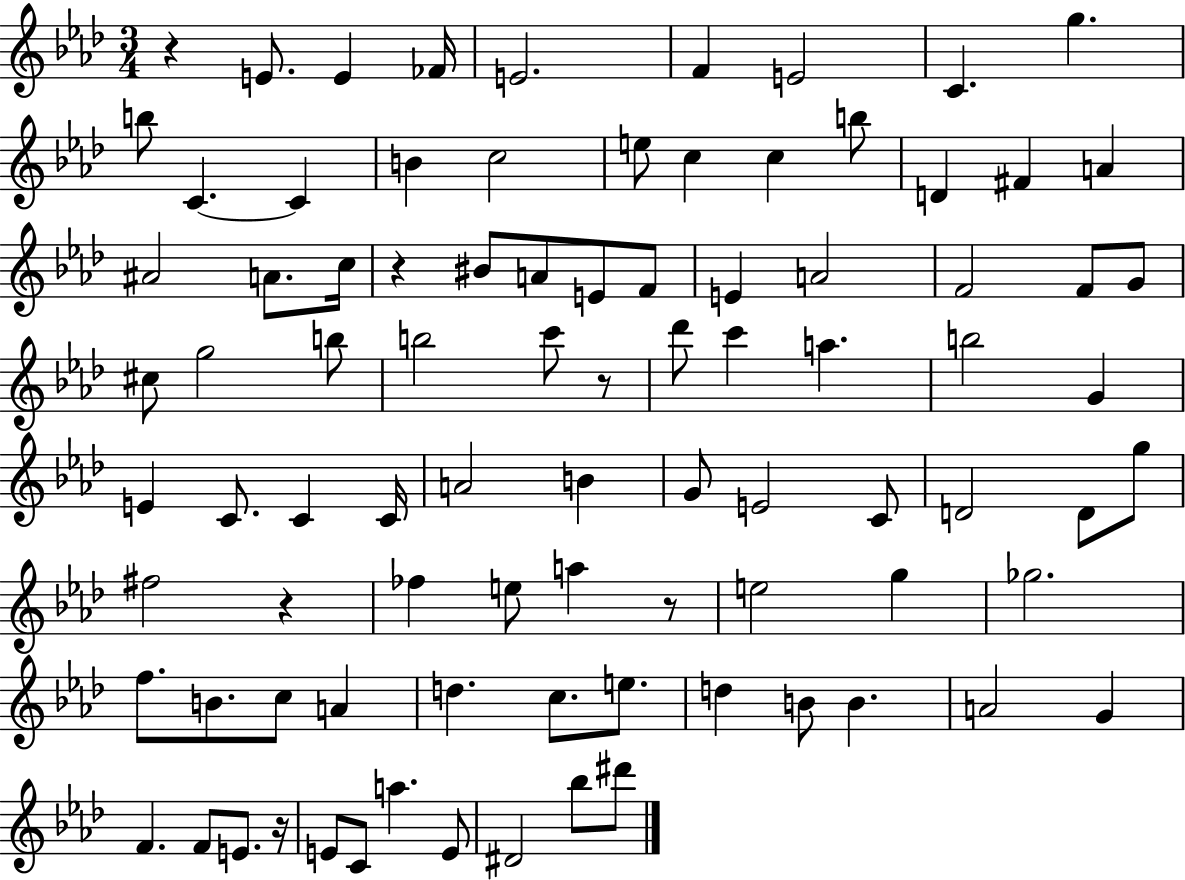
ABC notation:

X:1
T:
M:3/4
L:1/8
K:Ab
z2 =E3/2 =E2 _F/2 | =E6 | F2 =E4 | C3 g3 |
=b C3- C2 | =B2 c4 | =e c2 c2 =b | =D2 ^F2 =A2 |
^A4 =A3/2 c/2 | z2 ^B =A =E F | =E2 =A4 | F4 F G |
^c g4 =b | =b4 c' z | d' c'2 =a3 | =b4 G2 |
=E2 C3/2 C2 C/2 | =A4 =B2 | G =E4 C | =D4 =D g |
^f4 z2 | _f2 =e =a2 z | =e4 g2 | _g6 |
f3/2 =B3/2 c =A2 | =d3 c3/2 =e3/2 | =d2 =B =B3 | =A4 G2 |
F3 F =E3/2 z/2 | =E C =a3 =E | ^D4 b ^d' |]